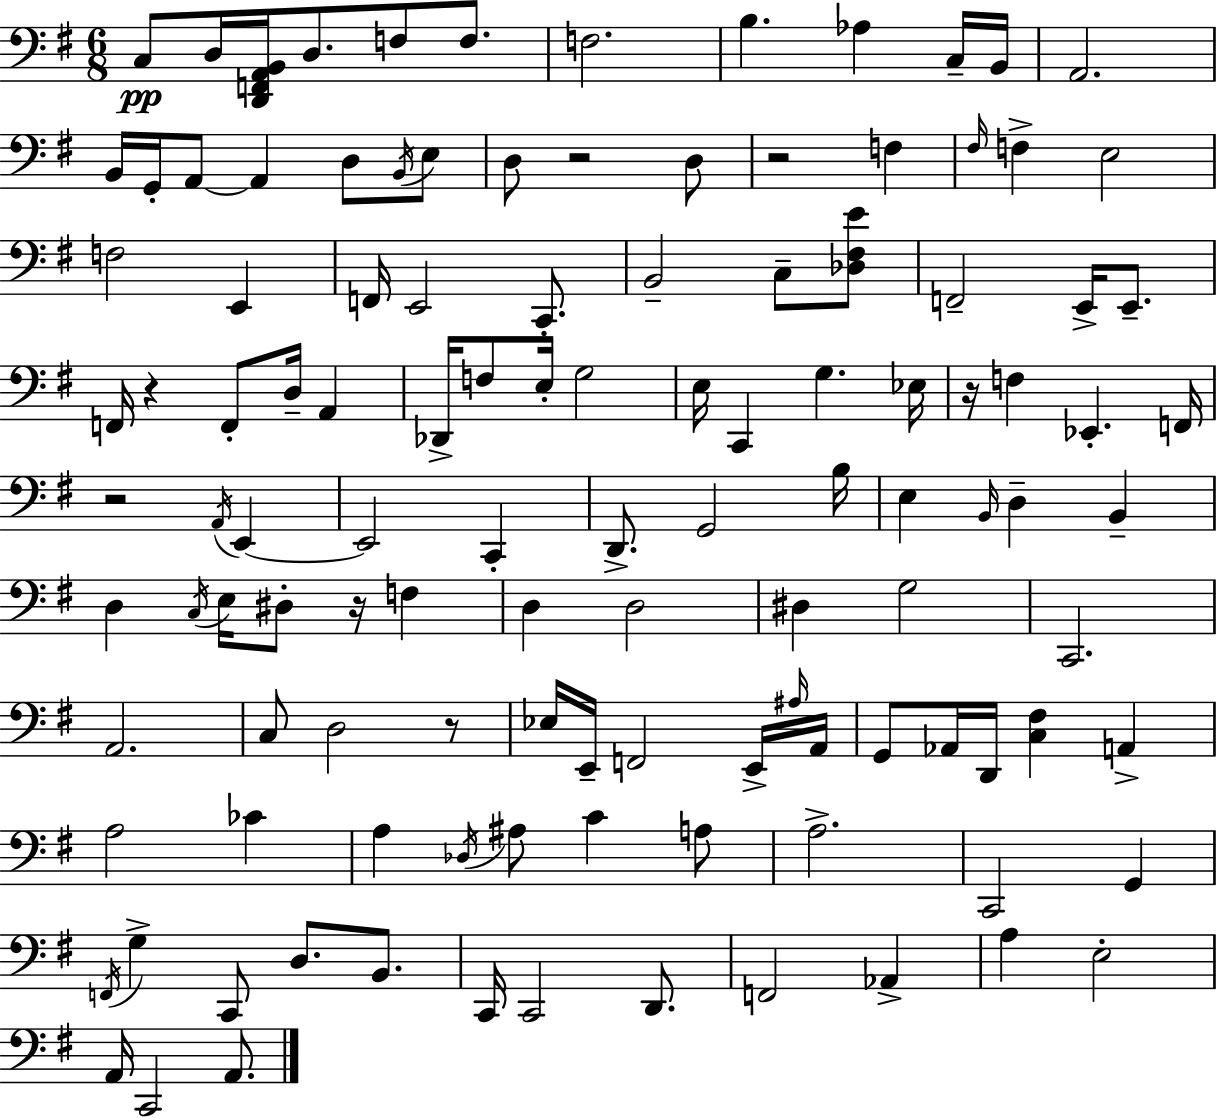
{
  \clef bass
  \numericTimeSignature
  \time 6/8
  \key g \major
  c8\pp d16 <d, f, a, b,>16 d8. f8 f8. | f2. | b4. aes4 c16-- b,16 | a,2. | \break b,16 g,16-. a,8~ a,4 d8 \acciaccatura { b,16 } e8 | d8 r2 d8 | r2 f4 | \grace { fis16 } f4-> e2 | \break f2 e,4 | f,16 e,2 c,8.-. | b,2-- c8-- <des fis e'>8 | f,2-- e,16-> e,8.-- | \break f,16 r4 f,8-. d16-- a,4 | des,16-> f8 e16-. g2 | e16 c,4 g4. ees16 | r16 f4 ees,4.-. f,16 | \break r2 \acciaccatura { a,16 } e,4~ | e,2 c,4-. | d,8.-> g,2 b16 | e4 \grace { b,16 } d4-- b,4-- | \break d4 \acciaccatura { c16 } e16 dis8-. r16 f4 | d4 d2 | dis4 g2 | c,2. | \break a,2. | c8 d2 r8 | ees16 e,16-- f,2 e,16-> \grace { ais16 } a,16 | g,8 aes,16 d,16 <c fis>4 a,4-> | \break a2 ces'4 | a4 \acciaccatura { des16 } ais8 c'4 a8 | a2.-> | c,2 g,4 | \break \acciaccatura { f,16 } g4-> c,8 d8. b,8. | c,16 c,2 d,8. | f,2 aes,4-> | a4 e2-. | \break a,16 c,2 a,8. | \bar "|."
}